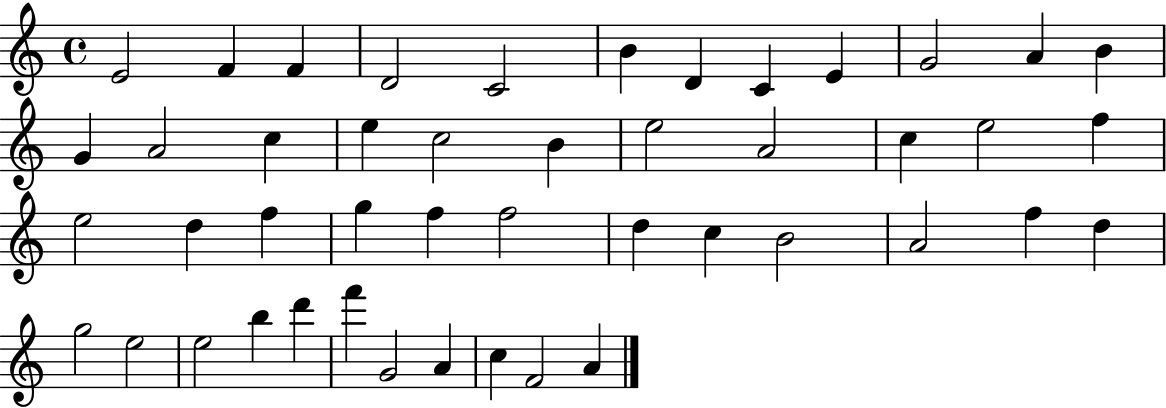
{
  \clef treble
  \time 4/4
  \defaultTimeSignature
  \key c \major
  e'2 f'4 f'4 | d'2 c'2 | b'4 d'4 c'4 e'4 | g'2 a'4 b'4 | \break g'4 a'2 c''4 | e''4 c''2 b'4 | e''2 a'2 | c''4 e''2 f''4 | \break e''2 d''4 f''4 | g''4 f''4 f''2 | d''4 c''4 b'2 | a'2 f''4 d''4 | \break g''2 e''2 | e''2 b''4 d'''4 | f'''4 g'2 a'4 | c''4 f'2 a'4 | \break \bar "|."
}